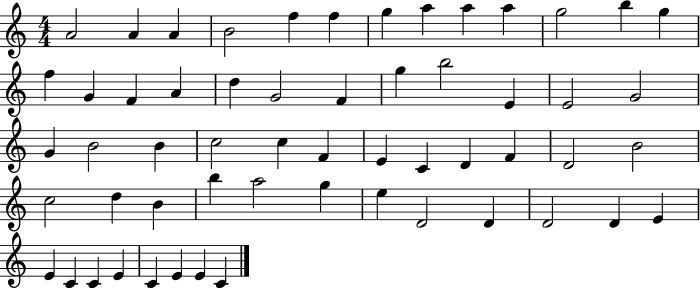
A4/h A4/q A4/q B4/h F5/q F5/q G5/q A5/q A5/q A5/q G5/h B5/q G5/q F5/q G4/q F4/q A4/q D5/q G4/h F4/q G5/q B5/h E4/q E4/h G4/h G4/q B4/h B4/q C5/h C5/q F4/q E4/q C4/q D4/q F4/q D4/h B4/h C5/h D5/q B4/q B5/q A5/h G5/q E5/q D4/h D4/q D4/h D4/q E4/q E4/q C4/q C4/q E4/q C4/q E4/q E4/q C4/q